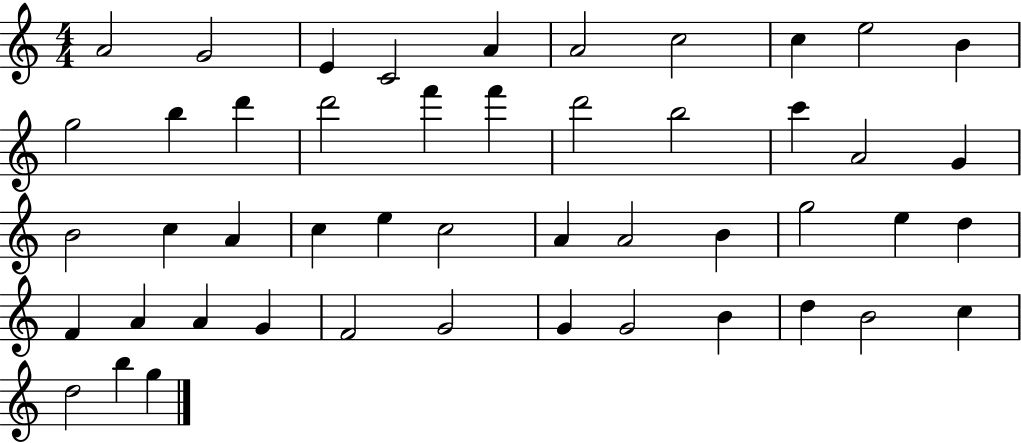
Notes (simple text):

A4/h G4/h E4/q C4/h A4/q A4/h C5/h C5/q E5/h B4/q G5/h B5/q D6/q D6/h F6/q F6/q D6/h B5/h C6/q A4/h G4/q B4/h C5/q A4/q C5/q E5/q C5/h A4/q A4/h B4/q G5/h E5/q D5/q F4/q A4/q A4/q G4/q F4/h G4/h G4/q G4/h B4/q D5/q B4/h C5/q D5/h B5/q G5/q